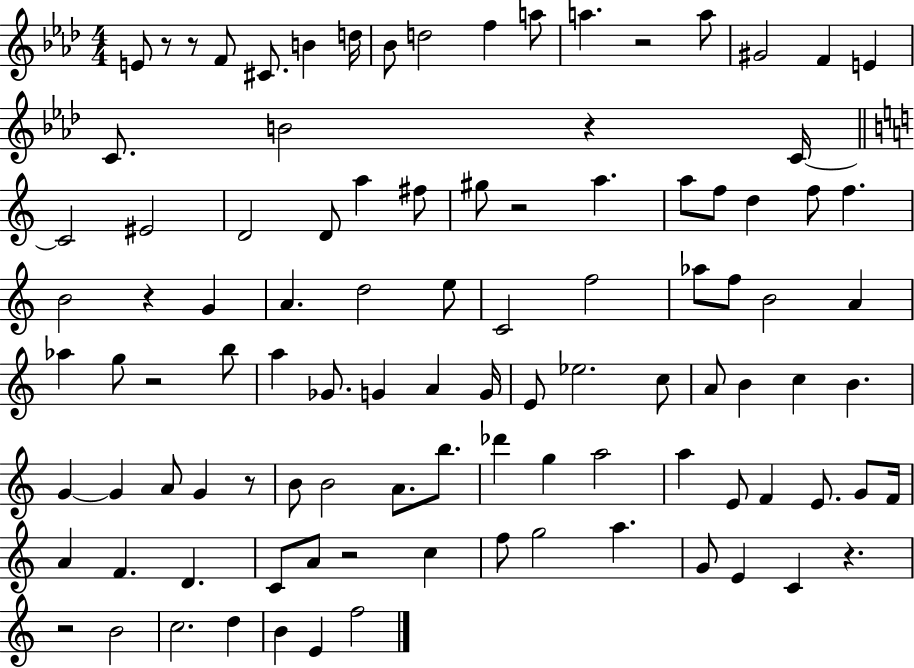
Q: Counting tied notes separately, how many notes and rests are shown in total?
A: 102